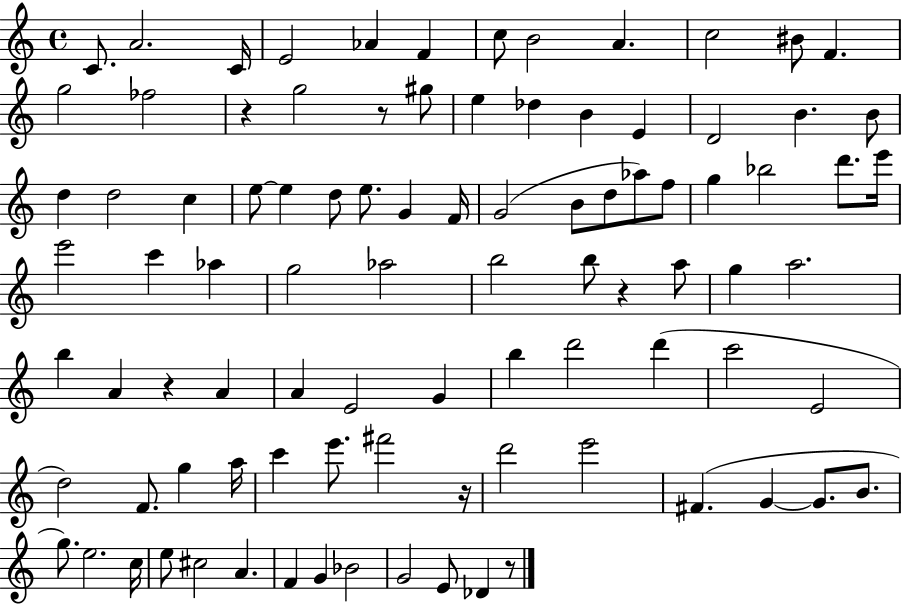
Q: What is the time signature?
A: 4/4